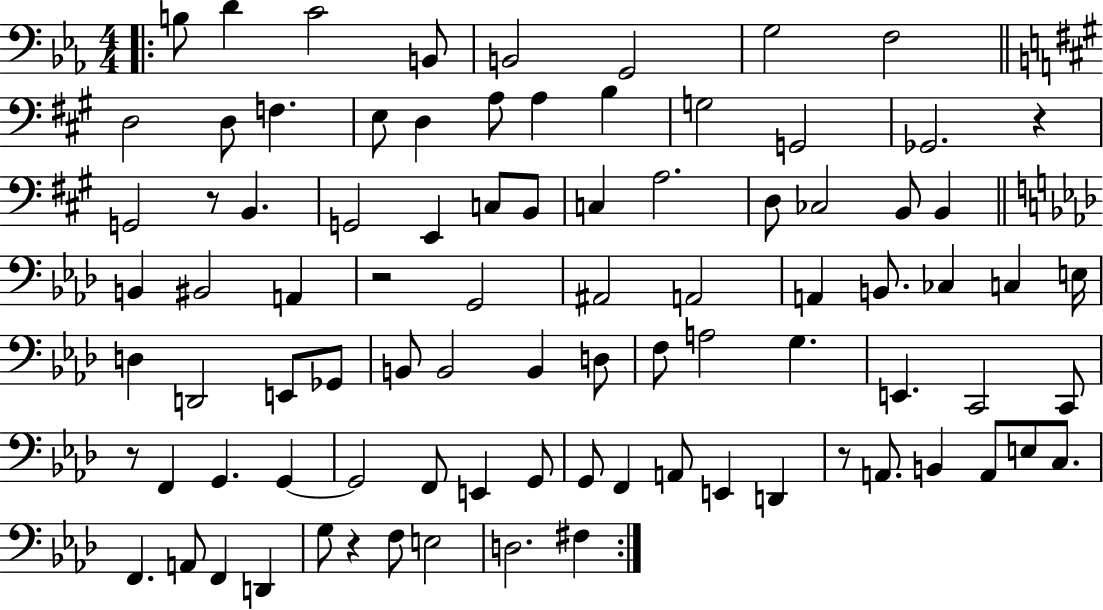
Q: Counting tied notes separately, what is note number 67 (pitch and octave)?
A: E2